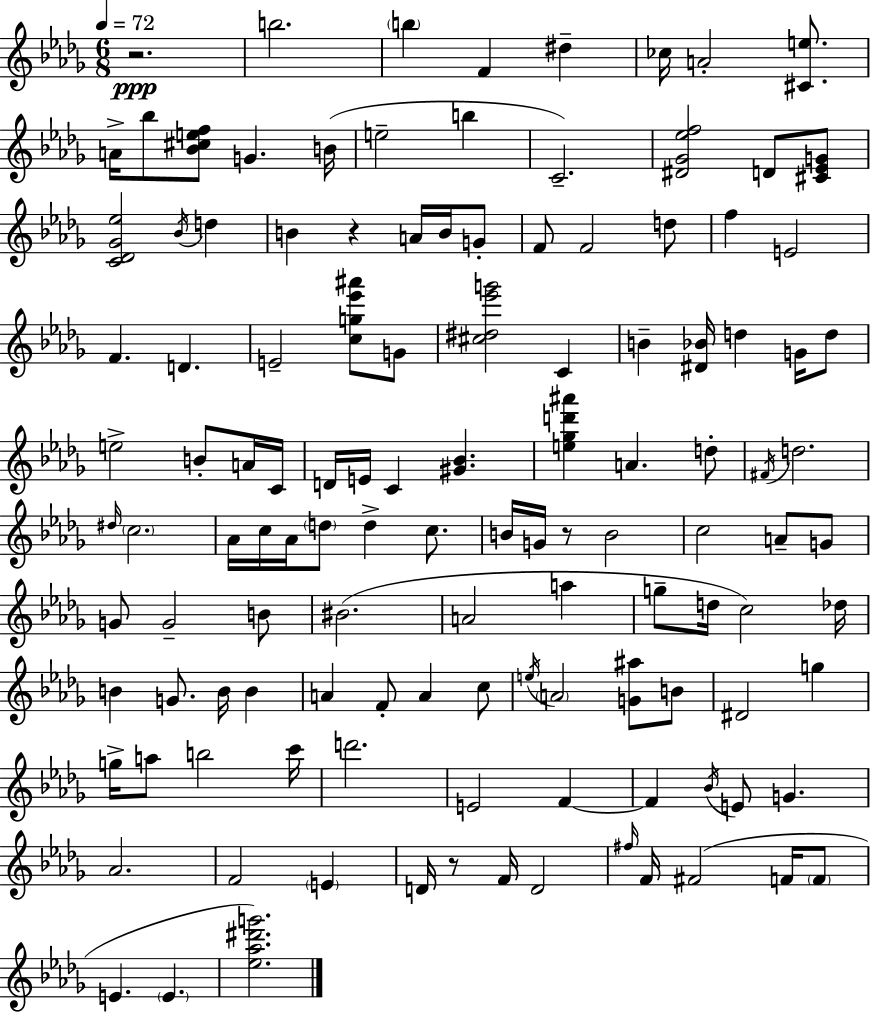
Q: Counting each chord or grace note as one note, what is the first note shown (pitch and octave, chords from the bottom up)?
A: B5